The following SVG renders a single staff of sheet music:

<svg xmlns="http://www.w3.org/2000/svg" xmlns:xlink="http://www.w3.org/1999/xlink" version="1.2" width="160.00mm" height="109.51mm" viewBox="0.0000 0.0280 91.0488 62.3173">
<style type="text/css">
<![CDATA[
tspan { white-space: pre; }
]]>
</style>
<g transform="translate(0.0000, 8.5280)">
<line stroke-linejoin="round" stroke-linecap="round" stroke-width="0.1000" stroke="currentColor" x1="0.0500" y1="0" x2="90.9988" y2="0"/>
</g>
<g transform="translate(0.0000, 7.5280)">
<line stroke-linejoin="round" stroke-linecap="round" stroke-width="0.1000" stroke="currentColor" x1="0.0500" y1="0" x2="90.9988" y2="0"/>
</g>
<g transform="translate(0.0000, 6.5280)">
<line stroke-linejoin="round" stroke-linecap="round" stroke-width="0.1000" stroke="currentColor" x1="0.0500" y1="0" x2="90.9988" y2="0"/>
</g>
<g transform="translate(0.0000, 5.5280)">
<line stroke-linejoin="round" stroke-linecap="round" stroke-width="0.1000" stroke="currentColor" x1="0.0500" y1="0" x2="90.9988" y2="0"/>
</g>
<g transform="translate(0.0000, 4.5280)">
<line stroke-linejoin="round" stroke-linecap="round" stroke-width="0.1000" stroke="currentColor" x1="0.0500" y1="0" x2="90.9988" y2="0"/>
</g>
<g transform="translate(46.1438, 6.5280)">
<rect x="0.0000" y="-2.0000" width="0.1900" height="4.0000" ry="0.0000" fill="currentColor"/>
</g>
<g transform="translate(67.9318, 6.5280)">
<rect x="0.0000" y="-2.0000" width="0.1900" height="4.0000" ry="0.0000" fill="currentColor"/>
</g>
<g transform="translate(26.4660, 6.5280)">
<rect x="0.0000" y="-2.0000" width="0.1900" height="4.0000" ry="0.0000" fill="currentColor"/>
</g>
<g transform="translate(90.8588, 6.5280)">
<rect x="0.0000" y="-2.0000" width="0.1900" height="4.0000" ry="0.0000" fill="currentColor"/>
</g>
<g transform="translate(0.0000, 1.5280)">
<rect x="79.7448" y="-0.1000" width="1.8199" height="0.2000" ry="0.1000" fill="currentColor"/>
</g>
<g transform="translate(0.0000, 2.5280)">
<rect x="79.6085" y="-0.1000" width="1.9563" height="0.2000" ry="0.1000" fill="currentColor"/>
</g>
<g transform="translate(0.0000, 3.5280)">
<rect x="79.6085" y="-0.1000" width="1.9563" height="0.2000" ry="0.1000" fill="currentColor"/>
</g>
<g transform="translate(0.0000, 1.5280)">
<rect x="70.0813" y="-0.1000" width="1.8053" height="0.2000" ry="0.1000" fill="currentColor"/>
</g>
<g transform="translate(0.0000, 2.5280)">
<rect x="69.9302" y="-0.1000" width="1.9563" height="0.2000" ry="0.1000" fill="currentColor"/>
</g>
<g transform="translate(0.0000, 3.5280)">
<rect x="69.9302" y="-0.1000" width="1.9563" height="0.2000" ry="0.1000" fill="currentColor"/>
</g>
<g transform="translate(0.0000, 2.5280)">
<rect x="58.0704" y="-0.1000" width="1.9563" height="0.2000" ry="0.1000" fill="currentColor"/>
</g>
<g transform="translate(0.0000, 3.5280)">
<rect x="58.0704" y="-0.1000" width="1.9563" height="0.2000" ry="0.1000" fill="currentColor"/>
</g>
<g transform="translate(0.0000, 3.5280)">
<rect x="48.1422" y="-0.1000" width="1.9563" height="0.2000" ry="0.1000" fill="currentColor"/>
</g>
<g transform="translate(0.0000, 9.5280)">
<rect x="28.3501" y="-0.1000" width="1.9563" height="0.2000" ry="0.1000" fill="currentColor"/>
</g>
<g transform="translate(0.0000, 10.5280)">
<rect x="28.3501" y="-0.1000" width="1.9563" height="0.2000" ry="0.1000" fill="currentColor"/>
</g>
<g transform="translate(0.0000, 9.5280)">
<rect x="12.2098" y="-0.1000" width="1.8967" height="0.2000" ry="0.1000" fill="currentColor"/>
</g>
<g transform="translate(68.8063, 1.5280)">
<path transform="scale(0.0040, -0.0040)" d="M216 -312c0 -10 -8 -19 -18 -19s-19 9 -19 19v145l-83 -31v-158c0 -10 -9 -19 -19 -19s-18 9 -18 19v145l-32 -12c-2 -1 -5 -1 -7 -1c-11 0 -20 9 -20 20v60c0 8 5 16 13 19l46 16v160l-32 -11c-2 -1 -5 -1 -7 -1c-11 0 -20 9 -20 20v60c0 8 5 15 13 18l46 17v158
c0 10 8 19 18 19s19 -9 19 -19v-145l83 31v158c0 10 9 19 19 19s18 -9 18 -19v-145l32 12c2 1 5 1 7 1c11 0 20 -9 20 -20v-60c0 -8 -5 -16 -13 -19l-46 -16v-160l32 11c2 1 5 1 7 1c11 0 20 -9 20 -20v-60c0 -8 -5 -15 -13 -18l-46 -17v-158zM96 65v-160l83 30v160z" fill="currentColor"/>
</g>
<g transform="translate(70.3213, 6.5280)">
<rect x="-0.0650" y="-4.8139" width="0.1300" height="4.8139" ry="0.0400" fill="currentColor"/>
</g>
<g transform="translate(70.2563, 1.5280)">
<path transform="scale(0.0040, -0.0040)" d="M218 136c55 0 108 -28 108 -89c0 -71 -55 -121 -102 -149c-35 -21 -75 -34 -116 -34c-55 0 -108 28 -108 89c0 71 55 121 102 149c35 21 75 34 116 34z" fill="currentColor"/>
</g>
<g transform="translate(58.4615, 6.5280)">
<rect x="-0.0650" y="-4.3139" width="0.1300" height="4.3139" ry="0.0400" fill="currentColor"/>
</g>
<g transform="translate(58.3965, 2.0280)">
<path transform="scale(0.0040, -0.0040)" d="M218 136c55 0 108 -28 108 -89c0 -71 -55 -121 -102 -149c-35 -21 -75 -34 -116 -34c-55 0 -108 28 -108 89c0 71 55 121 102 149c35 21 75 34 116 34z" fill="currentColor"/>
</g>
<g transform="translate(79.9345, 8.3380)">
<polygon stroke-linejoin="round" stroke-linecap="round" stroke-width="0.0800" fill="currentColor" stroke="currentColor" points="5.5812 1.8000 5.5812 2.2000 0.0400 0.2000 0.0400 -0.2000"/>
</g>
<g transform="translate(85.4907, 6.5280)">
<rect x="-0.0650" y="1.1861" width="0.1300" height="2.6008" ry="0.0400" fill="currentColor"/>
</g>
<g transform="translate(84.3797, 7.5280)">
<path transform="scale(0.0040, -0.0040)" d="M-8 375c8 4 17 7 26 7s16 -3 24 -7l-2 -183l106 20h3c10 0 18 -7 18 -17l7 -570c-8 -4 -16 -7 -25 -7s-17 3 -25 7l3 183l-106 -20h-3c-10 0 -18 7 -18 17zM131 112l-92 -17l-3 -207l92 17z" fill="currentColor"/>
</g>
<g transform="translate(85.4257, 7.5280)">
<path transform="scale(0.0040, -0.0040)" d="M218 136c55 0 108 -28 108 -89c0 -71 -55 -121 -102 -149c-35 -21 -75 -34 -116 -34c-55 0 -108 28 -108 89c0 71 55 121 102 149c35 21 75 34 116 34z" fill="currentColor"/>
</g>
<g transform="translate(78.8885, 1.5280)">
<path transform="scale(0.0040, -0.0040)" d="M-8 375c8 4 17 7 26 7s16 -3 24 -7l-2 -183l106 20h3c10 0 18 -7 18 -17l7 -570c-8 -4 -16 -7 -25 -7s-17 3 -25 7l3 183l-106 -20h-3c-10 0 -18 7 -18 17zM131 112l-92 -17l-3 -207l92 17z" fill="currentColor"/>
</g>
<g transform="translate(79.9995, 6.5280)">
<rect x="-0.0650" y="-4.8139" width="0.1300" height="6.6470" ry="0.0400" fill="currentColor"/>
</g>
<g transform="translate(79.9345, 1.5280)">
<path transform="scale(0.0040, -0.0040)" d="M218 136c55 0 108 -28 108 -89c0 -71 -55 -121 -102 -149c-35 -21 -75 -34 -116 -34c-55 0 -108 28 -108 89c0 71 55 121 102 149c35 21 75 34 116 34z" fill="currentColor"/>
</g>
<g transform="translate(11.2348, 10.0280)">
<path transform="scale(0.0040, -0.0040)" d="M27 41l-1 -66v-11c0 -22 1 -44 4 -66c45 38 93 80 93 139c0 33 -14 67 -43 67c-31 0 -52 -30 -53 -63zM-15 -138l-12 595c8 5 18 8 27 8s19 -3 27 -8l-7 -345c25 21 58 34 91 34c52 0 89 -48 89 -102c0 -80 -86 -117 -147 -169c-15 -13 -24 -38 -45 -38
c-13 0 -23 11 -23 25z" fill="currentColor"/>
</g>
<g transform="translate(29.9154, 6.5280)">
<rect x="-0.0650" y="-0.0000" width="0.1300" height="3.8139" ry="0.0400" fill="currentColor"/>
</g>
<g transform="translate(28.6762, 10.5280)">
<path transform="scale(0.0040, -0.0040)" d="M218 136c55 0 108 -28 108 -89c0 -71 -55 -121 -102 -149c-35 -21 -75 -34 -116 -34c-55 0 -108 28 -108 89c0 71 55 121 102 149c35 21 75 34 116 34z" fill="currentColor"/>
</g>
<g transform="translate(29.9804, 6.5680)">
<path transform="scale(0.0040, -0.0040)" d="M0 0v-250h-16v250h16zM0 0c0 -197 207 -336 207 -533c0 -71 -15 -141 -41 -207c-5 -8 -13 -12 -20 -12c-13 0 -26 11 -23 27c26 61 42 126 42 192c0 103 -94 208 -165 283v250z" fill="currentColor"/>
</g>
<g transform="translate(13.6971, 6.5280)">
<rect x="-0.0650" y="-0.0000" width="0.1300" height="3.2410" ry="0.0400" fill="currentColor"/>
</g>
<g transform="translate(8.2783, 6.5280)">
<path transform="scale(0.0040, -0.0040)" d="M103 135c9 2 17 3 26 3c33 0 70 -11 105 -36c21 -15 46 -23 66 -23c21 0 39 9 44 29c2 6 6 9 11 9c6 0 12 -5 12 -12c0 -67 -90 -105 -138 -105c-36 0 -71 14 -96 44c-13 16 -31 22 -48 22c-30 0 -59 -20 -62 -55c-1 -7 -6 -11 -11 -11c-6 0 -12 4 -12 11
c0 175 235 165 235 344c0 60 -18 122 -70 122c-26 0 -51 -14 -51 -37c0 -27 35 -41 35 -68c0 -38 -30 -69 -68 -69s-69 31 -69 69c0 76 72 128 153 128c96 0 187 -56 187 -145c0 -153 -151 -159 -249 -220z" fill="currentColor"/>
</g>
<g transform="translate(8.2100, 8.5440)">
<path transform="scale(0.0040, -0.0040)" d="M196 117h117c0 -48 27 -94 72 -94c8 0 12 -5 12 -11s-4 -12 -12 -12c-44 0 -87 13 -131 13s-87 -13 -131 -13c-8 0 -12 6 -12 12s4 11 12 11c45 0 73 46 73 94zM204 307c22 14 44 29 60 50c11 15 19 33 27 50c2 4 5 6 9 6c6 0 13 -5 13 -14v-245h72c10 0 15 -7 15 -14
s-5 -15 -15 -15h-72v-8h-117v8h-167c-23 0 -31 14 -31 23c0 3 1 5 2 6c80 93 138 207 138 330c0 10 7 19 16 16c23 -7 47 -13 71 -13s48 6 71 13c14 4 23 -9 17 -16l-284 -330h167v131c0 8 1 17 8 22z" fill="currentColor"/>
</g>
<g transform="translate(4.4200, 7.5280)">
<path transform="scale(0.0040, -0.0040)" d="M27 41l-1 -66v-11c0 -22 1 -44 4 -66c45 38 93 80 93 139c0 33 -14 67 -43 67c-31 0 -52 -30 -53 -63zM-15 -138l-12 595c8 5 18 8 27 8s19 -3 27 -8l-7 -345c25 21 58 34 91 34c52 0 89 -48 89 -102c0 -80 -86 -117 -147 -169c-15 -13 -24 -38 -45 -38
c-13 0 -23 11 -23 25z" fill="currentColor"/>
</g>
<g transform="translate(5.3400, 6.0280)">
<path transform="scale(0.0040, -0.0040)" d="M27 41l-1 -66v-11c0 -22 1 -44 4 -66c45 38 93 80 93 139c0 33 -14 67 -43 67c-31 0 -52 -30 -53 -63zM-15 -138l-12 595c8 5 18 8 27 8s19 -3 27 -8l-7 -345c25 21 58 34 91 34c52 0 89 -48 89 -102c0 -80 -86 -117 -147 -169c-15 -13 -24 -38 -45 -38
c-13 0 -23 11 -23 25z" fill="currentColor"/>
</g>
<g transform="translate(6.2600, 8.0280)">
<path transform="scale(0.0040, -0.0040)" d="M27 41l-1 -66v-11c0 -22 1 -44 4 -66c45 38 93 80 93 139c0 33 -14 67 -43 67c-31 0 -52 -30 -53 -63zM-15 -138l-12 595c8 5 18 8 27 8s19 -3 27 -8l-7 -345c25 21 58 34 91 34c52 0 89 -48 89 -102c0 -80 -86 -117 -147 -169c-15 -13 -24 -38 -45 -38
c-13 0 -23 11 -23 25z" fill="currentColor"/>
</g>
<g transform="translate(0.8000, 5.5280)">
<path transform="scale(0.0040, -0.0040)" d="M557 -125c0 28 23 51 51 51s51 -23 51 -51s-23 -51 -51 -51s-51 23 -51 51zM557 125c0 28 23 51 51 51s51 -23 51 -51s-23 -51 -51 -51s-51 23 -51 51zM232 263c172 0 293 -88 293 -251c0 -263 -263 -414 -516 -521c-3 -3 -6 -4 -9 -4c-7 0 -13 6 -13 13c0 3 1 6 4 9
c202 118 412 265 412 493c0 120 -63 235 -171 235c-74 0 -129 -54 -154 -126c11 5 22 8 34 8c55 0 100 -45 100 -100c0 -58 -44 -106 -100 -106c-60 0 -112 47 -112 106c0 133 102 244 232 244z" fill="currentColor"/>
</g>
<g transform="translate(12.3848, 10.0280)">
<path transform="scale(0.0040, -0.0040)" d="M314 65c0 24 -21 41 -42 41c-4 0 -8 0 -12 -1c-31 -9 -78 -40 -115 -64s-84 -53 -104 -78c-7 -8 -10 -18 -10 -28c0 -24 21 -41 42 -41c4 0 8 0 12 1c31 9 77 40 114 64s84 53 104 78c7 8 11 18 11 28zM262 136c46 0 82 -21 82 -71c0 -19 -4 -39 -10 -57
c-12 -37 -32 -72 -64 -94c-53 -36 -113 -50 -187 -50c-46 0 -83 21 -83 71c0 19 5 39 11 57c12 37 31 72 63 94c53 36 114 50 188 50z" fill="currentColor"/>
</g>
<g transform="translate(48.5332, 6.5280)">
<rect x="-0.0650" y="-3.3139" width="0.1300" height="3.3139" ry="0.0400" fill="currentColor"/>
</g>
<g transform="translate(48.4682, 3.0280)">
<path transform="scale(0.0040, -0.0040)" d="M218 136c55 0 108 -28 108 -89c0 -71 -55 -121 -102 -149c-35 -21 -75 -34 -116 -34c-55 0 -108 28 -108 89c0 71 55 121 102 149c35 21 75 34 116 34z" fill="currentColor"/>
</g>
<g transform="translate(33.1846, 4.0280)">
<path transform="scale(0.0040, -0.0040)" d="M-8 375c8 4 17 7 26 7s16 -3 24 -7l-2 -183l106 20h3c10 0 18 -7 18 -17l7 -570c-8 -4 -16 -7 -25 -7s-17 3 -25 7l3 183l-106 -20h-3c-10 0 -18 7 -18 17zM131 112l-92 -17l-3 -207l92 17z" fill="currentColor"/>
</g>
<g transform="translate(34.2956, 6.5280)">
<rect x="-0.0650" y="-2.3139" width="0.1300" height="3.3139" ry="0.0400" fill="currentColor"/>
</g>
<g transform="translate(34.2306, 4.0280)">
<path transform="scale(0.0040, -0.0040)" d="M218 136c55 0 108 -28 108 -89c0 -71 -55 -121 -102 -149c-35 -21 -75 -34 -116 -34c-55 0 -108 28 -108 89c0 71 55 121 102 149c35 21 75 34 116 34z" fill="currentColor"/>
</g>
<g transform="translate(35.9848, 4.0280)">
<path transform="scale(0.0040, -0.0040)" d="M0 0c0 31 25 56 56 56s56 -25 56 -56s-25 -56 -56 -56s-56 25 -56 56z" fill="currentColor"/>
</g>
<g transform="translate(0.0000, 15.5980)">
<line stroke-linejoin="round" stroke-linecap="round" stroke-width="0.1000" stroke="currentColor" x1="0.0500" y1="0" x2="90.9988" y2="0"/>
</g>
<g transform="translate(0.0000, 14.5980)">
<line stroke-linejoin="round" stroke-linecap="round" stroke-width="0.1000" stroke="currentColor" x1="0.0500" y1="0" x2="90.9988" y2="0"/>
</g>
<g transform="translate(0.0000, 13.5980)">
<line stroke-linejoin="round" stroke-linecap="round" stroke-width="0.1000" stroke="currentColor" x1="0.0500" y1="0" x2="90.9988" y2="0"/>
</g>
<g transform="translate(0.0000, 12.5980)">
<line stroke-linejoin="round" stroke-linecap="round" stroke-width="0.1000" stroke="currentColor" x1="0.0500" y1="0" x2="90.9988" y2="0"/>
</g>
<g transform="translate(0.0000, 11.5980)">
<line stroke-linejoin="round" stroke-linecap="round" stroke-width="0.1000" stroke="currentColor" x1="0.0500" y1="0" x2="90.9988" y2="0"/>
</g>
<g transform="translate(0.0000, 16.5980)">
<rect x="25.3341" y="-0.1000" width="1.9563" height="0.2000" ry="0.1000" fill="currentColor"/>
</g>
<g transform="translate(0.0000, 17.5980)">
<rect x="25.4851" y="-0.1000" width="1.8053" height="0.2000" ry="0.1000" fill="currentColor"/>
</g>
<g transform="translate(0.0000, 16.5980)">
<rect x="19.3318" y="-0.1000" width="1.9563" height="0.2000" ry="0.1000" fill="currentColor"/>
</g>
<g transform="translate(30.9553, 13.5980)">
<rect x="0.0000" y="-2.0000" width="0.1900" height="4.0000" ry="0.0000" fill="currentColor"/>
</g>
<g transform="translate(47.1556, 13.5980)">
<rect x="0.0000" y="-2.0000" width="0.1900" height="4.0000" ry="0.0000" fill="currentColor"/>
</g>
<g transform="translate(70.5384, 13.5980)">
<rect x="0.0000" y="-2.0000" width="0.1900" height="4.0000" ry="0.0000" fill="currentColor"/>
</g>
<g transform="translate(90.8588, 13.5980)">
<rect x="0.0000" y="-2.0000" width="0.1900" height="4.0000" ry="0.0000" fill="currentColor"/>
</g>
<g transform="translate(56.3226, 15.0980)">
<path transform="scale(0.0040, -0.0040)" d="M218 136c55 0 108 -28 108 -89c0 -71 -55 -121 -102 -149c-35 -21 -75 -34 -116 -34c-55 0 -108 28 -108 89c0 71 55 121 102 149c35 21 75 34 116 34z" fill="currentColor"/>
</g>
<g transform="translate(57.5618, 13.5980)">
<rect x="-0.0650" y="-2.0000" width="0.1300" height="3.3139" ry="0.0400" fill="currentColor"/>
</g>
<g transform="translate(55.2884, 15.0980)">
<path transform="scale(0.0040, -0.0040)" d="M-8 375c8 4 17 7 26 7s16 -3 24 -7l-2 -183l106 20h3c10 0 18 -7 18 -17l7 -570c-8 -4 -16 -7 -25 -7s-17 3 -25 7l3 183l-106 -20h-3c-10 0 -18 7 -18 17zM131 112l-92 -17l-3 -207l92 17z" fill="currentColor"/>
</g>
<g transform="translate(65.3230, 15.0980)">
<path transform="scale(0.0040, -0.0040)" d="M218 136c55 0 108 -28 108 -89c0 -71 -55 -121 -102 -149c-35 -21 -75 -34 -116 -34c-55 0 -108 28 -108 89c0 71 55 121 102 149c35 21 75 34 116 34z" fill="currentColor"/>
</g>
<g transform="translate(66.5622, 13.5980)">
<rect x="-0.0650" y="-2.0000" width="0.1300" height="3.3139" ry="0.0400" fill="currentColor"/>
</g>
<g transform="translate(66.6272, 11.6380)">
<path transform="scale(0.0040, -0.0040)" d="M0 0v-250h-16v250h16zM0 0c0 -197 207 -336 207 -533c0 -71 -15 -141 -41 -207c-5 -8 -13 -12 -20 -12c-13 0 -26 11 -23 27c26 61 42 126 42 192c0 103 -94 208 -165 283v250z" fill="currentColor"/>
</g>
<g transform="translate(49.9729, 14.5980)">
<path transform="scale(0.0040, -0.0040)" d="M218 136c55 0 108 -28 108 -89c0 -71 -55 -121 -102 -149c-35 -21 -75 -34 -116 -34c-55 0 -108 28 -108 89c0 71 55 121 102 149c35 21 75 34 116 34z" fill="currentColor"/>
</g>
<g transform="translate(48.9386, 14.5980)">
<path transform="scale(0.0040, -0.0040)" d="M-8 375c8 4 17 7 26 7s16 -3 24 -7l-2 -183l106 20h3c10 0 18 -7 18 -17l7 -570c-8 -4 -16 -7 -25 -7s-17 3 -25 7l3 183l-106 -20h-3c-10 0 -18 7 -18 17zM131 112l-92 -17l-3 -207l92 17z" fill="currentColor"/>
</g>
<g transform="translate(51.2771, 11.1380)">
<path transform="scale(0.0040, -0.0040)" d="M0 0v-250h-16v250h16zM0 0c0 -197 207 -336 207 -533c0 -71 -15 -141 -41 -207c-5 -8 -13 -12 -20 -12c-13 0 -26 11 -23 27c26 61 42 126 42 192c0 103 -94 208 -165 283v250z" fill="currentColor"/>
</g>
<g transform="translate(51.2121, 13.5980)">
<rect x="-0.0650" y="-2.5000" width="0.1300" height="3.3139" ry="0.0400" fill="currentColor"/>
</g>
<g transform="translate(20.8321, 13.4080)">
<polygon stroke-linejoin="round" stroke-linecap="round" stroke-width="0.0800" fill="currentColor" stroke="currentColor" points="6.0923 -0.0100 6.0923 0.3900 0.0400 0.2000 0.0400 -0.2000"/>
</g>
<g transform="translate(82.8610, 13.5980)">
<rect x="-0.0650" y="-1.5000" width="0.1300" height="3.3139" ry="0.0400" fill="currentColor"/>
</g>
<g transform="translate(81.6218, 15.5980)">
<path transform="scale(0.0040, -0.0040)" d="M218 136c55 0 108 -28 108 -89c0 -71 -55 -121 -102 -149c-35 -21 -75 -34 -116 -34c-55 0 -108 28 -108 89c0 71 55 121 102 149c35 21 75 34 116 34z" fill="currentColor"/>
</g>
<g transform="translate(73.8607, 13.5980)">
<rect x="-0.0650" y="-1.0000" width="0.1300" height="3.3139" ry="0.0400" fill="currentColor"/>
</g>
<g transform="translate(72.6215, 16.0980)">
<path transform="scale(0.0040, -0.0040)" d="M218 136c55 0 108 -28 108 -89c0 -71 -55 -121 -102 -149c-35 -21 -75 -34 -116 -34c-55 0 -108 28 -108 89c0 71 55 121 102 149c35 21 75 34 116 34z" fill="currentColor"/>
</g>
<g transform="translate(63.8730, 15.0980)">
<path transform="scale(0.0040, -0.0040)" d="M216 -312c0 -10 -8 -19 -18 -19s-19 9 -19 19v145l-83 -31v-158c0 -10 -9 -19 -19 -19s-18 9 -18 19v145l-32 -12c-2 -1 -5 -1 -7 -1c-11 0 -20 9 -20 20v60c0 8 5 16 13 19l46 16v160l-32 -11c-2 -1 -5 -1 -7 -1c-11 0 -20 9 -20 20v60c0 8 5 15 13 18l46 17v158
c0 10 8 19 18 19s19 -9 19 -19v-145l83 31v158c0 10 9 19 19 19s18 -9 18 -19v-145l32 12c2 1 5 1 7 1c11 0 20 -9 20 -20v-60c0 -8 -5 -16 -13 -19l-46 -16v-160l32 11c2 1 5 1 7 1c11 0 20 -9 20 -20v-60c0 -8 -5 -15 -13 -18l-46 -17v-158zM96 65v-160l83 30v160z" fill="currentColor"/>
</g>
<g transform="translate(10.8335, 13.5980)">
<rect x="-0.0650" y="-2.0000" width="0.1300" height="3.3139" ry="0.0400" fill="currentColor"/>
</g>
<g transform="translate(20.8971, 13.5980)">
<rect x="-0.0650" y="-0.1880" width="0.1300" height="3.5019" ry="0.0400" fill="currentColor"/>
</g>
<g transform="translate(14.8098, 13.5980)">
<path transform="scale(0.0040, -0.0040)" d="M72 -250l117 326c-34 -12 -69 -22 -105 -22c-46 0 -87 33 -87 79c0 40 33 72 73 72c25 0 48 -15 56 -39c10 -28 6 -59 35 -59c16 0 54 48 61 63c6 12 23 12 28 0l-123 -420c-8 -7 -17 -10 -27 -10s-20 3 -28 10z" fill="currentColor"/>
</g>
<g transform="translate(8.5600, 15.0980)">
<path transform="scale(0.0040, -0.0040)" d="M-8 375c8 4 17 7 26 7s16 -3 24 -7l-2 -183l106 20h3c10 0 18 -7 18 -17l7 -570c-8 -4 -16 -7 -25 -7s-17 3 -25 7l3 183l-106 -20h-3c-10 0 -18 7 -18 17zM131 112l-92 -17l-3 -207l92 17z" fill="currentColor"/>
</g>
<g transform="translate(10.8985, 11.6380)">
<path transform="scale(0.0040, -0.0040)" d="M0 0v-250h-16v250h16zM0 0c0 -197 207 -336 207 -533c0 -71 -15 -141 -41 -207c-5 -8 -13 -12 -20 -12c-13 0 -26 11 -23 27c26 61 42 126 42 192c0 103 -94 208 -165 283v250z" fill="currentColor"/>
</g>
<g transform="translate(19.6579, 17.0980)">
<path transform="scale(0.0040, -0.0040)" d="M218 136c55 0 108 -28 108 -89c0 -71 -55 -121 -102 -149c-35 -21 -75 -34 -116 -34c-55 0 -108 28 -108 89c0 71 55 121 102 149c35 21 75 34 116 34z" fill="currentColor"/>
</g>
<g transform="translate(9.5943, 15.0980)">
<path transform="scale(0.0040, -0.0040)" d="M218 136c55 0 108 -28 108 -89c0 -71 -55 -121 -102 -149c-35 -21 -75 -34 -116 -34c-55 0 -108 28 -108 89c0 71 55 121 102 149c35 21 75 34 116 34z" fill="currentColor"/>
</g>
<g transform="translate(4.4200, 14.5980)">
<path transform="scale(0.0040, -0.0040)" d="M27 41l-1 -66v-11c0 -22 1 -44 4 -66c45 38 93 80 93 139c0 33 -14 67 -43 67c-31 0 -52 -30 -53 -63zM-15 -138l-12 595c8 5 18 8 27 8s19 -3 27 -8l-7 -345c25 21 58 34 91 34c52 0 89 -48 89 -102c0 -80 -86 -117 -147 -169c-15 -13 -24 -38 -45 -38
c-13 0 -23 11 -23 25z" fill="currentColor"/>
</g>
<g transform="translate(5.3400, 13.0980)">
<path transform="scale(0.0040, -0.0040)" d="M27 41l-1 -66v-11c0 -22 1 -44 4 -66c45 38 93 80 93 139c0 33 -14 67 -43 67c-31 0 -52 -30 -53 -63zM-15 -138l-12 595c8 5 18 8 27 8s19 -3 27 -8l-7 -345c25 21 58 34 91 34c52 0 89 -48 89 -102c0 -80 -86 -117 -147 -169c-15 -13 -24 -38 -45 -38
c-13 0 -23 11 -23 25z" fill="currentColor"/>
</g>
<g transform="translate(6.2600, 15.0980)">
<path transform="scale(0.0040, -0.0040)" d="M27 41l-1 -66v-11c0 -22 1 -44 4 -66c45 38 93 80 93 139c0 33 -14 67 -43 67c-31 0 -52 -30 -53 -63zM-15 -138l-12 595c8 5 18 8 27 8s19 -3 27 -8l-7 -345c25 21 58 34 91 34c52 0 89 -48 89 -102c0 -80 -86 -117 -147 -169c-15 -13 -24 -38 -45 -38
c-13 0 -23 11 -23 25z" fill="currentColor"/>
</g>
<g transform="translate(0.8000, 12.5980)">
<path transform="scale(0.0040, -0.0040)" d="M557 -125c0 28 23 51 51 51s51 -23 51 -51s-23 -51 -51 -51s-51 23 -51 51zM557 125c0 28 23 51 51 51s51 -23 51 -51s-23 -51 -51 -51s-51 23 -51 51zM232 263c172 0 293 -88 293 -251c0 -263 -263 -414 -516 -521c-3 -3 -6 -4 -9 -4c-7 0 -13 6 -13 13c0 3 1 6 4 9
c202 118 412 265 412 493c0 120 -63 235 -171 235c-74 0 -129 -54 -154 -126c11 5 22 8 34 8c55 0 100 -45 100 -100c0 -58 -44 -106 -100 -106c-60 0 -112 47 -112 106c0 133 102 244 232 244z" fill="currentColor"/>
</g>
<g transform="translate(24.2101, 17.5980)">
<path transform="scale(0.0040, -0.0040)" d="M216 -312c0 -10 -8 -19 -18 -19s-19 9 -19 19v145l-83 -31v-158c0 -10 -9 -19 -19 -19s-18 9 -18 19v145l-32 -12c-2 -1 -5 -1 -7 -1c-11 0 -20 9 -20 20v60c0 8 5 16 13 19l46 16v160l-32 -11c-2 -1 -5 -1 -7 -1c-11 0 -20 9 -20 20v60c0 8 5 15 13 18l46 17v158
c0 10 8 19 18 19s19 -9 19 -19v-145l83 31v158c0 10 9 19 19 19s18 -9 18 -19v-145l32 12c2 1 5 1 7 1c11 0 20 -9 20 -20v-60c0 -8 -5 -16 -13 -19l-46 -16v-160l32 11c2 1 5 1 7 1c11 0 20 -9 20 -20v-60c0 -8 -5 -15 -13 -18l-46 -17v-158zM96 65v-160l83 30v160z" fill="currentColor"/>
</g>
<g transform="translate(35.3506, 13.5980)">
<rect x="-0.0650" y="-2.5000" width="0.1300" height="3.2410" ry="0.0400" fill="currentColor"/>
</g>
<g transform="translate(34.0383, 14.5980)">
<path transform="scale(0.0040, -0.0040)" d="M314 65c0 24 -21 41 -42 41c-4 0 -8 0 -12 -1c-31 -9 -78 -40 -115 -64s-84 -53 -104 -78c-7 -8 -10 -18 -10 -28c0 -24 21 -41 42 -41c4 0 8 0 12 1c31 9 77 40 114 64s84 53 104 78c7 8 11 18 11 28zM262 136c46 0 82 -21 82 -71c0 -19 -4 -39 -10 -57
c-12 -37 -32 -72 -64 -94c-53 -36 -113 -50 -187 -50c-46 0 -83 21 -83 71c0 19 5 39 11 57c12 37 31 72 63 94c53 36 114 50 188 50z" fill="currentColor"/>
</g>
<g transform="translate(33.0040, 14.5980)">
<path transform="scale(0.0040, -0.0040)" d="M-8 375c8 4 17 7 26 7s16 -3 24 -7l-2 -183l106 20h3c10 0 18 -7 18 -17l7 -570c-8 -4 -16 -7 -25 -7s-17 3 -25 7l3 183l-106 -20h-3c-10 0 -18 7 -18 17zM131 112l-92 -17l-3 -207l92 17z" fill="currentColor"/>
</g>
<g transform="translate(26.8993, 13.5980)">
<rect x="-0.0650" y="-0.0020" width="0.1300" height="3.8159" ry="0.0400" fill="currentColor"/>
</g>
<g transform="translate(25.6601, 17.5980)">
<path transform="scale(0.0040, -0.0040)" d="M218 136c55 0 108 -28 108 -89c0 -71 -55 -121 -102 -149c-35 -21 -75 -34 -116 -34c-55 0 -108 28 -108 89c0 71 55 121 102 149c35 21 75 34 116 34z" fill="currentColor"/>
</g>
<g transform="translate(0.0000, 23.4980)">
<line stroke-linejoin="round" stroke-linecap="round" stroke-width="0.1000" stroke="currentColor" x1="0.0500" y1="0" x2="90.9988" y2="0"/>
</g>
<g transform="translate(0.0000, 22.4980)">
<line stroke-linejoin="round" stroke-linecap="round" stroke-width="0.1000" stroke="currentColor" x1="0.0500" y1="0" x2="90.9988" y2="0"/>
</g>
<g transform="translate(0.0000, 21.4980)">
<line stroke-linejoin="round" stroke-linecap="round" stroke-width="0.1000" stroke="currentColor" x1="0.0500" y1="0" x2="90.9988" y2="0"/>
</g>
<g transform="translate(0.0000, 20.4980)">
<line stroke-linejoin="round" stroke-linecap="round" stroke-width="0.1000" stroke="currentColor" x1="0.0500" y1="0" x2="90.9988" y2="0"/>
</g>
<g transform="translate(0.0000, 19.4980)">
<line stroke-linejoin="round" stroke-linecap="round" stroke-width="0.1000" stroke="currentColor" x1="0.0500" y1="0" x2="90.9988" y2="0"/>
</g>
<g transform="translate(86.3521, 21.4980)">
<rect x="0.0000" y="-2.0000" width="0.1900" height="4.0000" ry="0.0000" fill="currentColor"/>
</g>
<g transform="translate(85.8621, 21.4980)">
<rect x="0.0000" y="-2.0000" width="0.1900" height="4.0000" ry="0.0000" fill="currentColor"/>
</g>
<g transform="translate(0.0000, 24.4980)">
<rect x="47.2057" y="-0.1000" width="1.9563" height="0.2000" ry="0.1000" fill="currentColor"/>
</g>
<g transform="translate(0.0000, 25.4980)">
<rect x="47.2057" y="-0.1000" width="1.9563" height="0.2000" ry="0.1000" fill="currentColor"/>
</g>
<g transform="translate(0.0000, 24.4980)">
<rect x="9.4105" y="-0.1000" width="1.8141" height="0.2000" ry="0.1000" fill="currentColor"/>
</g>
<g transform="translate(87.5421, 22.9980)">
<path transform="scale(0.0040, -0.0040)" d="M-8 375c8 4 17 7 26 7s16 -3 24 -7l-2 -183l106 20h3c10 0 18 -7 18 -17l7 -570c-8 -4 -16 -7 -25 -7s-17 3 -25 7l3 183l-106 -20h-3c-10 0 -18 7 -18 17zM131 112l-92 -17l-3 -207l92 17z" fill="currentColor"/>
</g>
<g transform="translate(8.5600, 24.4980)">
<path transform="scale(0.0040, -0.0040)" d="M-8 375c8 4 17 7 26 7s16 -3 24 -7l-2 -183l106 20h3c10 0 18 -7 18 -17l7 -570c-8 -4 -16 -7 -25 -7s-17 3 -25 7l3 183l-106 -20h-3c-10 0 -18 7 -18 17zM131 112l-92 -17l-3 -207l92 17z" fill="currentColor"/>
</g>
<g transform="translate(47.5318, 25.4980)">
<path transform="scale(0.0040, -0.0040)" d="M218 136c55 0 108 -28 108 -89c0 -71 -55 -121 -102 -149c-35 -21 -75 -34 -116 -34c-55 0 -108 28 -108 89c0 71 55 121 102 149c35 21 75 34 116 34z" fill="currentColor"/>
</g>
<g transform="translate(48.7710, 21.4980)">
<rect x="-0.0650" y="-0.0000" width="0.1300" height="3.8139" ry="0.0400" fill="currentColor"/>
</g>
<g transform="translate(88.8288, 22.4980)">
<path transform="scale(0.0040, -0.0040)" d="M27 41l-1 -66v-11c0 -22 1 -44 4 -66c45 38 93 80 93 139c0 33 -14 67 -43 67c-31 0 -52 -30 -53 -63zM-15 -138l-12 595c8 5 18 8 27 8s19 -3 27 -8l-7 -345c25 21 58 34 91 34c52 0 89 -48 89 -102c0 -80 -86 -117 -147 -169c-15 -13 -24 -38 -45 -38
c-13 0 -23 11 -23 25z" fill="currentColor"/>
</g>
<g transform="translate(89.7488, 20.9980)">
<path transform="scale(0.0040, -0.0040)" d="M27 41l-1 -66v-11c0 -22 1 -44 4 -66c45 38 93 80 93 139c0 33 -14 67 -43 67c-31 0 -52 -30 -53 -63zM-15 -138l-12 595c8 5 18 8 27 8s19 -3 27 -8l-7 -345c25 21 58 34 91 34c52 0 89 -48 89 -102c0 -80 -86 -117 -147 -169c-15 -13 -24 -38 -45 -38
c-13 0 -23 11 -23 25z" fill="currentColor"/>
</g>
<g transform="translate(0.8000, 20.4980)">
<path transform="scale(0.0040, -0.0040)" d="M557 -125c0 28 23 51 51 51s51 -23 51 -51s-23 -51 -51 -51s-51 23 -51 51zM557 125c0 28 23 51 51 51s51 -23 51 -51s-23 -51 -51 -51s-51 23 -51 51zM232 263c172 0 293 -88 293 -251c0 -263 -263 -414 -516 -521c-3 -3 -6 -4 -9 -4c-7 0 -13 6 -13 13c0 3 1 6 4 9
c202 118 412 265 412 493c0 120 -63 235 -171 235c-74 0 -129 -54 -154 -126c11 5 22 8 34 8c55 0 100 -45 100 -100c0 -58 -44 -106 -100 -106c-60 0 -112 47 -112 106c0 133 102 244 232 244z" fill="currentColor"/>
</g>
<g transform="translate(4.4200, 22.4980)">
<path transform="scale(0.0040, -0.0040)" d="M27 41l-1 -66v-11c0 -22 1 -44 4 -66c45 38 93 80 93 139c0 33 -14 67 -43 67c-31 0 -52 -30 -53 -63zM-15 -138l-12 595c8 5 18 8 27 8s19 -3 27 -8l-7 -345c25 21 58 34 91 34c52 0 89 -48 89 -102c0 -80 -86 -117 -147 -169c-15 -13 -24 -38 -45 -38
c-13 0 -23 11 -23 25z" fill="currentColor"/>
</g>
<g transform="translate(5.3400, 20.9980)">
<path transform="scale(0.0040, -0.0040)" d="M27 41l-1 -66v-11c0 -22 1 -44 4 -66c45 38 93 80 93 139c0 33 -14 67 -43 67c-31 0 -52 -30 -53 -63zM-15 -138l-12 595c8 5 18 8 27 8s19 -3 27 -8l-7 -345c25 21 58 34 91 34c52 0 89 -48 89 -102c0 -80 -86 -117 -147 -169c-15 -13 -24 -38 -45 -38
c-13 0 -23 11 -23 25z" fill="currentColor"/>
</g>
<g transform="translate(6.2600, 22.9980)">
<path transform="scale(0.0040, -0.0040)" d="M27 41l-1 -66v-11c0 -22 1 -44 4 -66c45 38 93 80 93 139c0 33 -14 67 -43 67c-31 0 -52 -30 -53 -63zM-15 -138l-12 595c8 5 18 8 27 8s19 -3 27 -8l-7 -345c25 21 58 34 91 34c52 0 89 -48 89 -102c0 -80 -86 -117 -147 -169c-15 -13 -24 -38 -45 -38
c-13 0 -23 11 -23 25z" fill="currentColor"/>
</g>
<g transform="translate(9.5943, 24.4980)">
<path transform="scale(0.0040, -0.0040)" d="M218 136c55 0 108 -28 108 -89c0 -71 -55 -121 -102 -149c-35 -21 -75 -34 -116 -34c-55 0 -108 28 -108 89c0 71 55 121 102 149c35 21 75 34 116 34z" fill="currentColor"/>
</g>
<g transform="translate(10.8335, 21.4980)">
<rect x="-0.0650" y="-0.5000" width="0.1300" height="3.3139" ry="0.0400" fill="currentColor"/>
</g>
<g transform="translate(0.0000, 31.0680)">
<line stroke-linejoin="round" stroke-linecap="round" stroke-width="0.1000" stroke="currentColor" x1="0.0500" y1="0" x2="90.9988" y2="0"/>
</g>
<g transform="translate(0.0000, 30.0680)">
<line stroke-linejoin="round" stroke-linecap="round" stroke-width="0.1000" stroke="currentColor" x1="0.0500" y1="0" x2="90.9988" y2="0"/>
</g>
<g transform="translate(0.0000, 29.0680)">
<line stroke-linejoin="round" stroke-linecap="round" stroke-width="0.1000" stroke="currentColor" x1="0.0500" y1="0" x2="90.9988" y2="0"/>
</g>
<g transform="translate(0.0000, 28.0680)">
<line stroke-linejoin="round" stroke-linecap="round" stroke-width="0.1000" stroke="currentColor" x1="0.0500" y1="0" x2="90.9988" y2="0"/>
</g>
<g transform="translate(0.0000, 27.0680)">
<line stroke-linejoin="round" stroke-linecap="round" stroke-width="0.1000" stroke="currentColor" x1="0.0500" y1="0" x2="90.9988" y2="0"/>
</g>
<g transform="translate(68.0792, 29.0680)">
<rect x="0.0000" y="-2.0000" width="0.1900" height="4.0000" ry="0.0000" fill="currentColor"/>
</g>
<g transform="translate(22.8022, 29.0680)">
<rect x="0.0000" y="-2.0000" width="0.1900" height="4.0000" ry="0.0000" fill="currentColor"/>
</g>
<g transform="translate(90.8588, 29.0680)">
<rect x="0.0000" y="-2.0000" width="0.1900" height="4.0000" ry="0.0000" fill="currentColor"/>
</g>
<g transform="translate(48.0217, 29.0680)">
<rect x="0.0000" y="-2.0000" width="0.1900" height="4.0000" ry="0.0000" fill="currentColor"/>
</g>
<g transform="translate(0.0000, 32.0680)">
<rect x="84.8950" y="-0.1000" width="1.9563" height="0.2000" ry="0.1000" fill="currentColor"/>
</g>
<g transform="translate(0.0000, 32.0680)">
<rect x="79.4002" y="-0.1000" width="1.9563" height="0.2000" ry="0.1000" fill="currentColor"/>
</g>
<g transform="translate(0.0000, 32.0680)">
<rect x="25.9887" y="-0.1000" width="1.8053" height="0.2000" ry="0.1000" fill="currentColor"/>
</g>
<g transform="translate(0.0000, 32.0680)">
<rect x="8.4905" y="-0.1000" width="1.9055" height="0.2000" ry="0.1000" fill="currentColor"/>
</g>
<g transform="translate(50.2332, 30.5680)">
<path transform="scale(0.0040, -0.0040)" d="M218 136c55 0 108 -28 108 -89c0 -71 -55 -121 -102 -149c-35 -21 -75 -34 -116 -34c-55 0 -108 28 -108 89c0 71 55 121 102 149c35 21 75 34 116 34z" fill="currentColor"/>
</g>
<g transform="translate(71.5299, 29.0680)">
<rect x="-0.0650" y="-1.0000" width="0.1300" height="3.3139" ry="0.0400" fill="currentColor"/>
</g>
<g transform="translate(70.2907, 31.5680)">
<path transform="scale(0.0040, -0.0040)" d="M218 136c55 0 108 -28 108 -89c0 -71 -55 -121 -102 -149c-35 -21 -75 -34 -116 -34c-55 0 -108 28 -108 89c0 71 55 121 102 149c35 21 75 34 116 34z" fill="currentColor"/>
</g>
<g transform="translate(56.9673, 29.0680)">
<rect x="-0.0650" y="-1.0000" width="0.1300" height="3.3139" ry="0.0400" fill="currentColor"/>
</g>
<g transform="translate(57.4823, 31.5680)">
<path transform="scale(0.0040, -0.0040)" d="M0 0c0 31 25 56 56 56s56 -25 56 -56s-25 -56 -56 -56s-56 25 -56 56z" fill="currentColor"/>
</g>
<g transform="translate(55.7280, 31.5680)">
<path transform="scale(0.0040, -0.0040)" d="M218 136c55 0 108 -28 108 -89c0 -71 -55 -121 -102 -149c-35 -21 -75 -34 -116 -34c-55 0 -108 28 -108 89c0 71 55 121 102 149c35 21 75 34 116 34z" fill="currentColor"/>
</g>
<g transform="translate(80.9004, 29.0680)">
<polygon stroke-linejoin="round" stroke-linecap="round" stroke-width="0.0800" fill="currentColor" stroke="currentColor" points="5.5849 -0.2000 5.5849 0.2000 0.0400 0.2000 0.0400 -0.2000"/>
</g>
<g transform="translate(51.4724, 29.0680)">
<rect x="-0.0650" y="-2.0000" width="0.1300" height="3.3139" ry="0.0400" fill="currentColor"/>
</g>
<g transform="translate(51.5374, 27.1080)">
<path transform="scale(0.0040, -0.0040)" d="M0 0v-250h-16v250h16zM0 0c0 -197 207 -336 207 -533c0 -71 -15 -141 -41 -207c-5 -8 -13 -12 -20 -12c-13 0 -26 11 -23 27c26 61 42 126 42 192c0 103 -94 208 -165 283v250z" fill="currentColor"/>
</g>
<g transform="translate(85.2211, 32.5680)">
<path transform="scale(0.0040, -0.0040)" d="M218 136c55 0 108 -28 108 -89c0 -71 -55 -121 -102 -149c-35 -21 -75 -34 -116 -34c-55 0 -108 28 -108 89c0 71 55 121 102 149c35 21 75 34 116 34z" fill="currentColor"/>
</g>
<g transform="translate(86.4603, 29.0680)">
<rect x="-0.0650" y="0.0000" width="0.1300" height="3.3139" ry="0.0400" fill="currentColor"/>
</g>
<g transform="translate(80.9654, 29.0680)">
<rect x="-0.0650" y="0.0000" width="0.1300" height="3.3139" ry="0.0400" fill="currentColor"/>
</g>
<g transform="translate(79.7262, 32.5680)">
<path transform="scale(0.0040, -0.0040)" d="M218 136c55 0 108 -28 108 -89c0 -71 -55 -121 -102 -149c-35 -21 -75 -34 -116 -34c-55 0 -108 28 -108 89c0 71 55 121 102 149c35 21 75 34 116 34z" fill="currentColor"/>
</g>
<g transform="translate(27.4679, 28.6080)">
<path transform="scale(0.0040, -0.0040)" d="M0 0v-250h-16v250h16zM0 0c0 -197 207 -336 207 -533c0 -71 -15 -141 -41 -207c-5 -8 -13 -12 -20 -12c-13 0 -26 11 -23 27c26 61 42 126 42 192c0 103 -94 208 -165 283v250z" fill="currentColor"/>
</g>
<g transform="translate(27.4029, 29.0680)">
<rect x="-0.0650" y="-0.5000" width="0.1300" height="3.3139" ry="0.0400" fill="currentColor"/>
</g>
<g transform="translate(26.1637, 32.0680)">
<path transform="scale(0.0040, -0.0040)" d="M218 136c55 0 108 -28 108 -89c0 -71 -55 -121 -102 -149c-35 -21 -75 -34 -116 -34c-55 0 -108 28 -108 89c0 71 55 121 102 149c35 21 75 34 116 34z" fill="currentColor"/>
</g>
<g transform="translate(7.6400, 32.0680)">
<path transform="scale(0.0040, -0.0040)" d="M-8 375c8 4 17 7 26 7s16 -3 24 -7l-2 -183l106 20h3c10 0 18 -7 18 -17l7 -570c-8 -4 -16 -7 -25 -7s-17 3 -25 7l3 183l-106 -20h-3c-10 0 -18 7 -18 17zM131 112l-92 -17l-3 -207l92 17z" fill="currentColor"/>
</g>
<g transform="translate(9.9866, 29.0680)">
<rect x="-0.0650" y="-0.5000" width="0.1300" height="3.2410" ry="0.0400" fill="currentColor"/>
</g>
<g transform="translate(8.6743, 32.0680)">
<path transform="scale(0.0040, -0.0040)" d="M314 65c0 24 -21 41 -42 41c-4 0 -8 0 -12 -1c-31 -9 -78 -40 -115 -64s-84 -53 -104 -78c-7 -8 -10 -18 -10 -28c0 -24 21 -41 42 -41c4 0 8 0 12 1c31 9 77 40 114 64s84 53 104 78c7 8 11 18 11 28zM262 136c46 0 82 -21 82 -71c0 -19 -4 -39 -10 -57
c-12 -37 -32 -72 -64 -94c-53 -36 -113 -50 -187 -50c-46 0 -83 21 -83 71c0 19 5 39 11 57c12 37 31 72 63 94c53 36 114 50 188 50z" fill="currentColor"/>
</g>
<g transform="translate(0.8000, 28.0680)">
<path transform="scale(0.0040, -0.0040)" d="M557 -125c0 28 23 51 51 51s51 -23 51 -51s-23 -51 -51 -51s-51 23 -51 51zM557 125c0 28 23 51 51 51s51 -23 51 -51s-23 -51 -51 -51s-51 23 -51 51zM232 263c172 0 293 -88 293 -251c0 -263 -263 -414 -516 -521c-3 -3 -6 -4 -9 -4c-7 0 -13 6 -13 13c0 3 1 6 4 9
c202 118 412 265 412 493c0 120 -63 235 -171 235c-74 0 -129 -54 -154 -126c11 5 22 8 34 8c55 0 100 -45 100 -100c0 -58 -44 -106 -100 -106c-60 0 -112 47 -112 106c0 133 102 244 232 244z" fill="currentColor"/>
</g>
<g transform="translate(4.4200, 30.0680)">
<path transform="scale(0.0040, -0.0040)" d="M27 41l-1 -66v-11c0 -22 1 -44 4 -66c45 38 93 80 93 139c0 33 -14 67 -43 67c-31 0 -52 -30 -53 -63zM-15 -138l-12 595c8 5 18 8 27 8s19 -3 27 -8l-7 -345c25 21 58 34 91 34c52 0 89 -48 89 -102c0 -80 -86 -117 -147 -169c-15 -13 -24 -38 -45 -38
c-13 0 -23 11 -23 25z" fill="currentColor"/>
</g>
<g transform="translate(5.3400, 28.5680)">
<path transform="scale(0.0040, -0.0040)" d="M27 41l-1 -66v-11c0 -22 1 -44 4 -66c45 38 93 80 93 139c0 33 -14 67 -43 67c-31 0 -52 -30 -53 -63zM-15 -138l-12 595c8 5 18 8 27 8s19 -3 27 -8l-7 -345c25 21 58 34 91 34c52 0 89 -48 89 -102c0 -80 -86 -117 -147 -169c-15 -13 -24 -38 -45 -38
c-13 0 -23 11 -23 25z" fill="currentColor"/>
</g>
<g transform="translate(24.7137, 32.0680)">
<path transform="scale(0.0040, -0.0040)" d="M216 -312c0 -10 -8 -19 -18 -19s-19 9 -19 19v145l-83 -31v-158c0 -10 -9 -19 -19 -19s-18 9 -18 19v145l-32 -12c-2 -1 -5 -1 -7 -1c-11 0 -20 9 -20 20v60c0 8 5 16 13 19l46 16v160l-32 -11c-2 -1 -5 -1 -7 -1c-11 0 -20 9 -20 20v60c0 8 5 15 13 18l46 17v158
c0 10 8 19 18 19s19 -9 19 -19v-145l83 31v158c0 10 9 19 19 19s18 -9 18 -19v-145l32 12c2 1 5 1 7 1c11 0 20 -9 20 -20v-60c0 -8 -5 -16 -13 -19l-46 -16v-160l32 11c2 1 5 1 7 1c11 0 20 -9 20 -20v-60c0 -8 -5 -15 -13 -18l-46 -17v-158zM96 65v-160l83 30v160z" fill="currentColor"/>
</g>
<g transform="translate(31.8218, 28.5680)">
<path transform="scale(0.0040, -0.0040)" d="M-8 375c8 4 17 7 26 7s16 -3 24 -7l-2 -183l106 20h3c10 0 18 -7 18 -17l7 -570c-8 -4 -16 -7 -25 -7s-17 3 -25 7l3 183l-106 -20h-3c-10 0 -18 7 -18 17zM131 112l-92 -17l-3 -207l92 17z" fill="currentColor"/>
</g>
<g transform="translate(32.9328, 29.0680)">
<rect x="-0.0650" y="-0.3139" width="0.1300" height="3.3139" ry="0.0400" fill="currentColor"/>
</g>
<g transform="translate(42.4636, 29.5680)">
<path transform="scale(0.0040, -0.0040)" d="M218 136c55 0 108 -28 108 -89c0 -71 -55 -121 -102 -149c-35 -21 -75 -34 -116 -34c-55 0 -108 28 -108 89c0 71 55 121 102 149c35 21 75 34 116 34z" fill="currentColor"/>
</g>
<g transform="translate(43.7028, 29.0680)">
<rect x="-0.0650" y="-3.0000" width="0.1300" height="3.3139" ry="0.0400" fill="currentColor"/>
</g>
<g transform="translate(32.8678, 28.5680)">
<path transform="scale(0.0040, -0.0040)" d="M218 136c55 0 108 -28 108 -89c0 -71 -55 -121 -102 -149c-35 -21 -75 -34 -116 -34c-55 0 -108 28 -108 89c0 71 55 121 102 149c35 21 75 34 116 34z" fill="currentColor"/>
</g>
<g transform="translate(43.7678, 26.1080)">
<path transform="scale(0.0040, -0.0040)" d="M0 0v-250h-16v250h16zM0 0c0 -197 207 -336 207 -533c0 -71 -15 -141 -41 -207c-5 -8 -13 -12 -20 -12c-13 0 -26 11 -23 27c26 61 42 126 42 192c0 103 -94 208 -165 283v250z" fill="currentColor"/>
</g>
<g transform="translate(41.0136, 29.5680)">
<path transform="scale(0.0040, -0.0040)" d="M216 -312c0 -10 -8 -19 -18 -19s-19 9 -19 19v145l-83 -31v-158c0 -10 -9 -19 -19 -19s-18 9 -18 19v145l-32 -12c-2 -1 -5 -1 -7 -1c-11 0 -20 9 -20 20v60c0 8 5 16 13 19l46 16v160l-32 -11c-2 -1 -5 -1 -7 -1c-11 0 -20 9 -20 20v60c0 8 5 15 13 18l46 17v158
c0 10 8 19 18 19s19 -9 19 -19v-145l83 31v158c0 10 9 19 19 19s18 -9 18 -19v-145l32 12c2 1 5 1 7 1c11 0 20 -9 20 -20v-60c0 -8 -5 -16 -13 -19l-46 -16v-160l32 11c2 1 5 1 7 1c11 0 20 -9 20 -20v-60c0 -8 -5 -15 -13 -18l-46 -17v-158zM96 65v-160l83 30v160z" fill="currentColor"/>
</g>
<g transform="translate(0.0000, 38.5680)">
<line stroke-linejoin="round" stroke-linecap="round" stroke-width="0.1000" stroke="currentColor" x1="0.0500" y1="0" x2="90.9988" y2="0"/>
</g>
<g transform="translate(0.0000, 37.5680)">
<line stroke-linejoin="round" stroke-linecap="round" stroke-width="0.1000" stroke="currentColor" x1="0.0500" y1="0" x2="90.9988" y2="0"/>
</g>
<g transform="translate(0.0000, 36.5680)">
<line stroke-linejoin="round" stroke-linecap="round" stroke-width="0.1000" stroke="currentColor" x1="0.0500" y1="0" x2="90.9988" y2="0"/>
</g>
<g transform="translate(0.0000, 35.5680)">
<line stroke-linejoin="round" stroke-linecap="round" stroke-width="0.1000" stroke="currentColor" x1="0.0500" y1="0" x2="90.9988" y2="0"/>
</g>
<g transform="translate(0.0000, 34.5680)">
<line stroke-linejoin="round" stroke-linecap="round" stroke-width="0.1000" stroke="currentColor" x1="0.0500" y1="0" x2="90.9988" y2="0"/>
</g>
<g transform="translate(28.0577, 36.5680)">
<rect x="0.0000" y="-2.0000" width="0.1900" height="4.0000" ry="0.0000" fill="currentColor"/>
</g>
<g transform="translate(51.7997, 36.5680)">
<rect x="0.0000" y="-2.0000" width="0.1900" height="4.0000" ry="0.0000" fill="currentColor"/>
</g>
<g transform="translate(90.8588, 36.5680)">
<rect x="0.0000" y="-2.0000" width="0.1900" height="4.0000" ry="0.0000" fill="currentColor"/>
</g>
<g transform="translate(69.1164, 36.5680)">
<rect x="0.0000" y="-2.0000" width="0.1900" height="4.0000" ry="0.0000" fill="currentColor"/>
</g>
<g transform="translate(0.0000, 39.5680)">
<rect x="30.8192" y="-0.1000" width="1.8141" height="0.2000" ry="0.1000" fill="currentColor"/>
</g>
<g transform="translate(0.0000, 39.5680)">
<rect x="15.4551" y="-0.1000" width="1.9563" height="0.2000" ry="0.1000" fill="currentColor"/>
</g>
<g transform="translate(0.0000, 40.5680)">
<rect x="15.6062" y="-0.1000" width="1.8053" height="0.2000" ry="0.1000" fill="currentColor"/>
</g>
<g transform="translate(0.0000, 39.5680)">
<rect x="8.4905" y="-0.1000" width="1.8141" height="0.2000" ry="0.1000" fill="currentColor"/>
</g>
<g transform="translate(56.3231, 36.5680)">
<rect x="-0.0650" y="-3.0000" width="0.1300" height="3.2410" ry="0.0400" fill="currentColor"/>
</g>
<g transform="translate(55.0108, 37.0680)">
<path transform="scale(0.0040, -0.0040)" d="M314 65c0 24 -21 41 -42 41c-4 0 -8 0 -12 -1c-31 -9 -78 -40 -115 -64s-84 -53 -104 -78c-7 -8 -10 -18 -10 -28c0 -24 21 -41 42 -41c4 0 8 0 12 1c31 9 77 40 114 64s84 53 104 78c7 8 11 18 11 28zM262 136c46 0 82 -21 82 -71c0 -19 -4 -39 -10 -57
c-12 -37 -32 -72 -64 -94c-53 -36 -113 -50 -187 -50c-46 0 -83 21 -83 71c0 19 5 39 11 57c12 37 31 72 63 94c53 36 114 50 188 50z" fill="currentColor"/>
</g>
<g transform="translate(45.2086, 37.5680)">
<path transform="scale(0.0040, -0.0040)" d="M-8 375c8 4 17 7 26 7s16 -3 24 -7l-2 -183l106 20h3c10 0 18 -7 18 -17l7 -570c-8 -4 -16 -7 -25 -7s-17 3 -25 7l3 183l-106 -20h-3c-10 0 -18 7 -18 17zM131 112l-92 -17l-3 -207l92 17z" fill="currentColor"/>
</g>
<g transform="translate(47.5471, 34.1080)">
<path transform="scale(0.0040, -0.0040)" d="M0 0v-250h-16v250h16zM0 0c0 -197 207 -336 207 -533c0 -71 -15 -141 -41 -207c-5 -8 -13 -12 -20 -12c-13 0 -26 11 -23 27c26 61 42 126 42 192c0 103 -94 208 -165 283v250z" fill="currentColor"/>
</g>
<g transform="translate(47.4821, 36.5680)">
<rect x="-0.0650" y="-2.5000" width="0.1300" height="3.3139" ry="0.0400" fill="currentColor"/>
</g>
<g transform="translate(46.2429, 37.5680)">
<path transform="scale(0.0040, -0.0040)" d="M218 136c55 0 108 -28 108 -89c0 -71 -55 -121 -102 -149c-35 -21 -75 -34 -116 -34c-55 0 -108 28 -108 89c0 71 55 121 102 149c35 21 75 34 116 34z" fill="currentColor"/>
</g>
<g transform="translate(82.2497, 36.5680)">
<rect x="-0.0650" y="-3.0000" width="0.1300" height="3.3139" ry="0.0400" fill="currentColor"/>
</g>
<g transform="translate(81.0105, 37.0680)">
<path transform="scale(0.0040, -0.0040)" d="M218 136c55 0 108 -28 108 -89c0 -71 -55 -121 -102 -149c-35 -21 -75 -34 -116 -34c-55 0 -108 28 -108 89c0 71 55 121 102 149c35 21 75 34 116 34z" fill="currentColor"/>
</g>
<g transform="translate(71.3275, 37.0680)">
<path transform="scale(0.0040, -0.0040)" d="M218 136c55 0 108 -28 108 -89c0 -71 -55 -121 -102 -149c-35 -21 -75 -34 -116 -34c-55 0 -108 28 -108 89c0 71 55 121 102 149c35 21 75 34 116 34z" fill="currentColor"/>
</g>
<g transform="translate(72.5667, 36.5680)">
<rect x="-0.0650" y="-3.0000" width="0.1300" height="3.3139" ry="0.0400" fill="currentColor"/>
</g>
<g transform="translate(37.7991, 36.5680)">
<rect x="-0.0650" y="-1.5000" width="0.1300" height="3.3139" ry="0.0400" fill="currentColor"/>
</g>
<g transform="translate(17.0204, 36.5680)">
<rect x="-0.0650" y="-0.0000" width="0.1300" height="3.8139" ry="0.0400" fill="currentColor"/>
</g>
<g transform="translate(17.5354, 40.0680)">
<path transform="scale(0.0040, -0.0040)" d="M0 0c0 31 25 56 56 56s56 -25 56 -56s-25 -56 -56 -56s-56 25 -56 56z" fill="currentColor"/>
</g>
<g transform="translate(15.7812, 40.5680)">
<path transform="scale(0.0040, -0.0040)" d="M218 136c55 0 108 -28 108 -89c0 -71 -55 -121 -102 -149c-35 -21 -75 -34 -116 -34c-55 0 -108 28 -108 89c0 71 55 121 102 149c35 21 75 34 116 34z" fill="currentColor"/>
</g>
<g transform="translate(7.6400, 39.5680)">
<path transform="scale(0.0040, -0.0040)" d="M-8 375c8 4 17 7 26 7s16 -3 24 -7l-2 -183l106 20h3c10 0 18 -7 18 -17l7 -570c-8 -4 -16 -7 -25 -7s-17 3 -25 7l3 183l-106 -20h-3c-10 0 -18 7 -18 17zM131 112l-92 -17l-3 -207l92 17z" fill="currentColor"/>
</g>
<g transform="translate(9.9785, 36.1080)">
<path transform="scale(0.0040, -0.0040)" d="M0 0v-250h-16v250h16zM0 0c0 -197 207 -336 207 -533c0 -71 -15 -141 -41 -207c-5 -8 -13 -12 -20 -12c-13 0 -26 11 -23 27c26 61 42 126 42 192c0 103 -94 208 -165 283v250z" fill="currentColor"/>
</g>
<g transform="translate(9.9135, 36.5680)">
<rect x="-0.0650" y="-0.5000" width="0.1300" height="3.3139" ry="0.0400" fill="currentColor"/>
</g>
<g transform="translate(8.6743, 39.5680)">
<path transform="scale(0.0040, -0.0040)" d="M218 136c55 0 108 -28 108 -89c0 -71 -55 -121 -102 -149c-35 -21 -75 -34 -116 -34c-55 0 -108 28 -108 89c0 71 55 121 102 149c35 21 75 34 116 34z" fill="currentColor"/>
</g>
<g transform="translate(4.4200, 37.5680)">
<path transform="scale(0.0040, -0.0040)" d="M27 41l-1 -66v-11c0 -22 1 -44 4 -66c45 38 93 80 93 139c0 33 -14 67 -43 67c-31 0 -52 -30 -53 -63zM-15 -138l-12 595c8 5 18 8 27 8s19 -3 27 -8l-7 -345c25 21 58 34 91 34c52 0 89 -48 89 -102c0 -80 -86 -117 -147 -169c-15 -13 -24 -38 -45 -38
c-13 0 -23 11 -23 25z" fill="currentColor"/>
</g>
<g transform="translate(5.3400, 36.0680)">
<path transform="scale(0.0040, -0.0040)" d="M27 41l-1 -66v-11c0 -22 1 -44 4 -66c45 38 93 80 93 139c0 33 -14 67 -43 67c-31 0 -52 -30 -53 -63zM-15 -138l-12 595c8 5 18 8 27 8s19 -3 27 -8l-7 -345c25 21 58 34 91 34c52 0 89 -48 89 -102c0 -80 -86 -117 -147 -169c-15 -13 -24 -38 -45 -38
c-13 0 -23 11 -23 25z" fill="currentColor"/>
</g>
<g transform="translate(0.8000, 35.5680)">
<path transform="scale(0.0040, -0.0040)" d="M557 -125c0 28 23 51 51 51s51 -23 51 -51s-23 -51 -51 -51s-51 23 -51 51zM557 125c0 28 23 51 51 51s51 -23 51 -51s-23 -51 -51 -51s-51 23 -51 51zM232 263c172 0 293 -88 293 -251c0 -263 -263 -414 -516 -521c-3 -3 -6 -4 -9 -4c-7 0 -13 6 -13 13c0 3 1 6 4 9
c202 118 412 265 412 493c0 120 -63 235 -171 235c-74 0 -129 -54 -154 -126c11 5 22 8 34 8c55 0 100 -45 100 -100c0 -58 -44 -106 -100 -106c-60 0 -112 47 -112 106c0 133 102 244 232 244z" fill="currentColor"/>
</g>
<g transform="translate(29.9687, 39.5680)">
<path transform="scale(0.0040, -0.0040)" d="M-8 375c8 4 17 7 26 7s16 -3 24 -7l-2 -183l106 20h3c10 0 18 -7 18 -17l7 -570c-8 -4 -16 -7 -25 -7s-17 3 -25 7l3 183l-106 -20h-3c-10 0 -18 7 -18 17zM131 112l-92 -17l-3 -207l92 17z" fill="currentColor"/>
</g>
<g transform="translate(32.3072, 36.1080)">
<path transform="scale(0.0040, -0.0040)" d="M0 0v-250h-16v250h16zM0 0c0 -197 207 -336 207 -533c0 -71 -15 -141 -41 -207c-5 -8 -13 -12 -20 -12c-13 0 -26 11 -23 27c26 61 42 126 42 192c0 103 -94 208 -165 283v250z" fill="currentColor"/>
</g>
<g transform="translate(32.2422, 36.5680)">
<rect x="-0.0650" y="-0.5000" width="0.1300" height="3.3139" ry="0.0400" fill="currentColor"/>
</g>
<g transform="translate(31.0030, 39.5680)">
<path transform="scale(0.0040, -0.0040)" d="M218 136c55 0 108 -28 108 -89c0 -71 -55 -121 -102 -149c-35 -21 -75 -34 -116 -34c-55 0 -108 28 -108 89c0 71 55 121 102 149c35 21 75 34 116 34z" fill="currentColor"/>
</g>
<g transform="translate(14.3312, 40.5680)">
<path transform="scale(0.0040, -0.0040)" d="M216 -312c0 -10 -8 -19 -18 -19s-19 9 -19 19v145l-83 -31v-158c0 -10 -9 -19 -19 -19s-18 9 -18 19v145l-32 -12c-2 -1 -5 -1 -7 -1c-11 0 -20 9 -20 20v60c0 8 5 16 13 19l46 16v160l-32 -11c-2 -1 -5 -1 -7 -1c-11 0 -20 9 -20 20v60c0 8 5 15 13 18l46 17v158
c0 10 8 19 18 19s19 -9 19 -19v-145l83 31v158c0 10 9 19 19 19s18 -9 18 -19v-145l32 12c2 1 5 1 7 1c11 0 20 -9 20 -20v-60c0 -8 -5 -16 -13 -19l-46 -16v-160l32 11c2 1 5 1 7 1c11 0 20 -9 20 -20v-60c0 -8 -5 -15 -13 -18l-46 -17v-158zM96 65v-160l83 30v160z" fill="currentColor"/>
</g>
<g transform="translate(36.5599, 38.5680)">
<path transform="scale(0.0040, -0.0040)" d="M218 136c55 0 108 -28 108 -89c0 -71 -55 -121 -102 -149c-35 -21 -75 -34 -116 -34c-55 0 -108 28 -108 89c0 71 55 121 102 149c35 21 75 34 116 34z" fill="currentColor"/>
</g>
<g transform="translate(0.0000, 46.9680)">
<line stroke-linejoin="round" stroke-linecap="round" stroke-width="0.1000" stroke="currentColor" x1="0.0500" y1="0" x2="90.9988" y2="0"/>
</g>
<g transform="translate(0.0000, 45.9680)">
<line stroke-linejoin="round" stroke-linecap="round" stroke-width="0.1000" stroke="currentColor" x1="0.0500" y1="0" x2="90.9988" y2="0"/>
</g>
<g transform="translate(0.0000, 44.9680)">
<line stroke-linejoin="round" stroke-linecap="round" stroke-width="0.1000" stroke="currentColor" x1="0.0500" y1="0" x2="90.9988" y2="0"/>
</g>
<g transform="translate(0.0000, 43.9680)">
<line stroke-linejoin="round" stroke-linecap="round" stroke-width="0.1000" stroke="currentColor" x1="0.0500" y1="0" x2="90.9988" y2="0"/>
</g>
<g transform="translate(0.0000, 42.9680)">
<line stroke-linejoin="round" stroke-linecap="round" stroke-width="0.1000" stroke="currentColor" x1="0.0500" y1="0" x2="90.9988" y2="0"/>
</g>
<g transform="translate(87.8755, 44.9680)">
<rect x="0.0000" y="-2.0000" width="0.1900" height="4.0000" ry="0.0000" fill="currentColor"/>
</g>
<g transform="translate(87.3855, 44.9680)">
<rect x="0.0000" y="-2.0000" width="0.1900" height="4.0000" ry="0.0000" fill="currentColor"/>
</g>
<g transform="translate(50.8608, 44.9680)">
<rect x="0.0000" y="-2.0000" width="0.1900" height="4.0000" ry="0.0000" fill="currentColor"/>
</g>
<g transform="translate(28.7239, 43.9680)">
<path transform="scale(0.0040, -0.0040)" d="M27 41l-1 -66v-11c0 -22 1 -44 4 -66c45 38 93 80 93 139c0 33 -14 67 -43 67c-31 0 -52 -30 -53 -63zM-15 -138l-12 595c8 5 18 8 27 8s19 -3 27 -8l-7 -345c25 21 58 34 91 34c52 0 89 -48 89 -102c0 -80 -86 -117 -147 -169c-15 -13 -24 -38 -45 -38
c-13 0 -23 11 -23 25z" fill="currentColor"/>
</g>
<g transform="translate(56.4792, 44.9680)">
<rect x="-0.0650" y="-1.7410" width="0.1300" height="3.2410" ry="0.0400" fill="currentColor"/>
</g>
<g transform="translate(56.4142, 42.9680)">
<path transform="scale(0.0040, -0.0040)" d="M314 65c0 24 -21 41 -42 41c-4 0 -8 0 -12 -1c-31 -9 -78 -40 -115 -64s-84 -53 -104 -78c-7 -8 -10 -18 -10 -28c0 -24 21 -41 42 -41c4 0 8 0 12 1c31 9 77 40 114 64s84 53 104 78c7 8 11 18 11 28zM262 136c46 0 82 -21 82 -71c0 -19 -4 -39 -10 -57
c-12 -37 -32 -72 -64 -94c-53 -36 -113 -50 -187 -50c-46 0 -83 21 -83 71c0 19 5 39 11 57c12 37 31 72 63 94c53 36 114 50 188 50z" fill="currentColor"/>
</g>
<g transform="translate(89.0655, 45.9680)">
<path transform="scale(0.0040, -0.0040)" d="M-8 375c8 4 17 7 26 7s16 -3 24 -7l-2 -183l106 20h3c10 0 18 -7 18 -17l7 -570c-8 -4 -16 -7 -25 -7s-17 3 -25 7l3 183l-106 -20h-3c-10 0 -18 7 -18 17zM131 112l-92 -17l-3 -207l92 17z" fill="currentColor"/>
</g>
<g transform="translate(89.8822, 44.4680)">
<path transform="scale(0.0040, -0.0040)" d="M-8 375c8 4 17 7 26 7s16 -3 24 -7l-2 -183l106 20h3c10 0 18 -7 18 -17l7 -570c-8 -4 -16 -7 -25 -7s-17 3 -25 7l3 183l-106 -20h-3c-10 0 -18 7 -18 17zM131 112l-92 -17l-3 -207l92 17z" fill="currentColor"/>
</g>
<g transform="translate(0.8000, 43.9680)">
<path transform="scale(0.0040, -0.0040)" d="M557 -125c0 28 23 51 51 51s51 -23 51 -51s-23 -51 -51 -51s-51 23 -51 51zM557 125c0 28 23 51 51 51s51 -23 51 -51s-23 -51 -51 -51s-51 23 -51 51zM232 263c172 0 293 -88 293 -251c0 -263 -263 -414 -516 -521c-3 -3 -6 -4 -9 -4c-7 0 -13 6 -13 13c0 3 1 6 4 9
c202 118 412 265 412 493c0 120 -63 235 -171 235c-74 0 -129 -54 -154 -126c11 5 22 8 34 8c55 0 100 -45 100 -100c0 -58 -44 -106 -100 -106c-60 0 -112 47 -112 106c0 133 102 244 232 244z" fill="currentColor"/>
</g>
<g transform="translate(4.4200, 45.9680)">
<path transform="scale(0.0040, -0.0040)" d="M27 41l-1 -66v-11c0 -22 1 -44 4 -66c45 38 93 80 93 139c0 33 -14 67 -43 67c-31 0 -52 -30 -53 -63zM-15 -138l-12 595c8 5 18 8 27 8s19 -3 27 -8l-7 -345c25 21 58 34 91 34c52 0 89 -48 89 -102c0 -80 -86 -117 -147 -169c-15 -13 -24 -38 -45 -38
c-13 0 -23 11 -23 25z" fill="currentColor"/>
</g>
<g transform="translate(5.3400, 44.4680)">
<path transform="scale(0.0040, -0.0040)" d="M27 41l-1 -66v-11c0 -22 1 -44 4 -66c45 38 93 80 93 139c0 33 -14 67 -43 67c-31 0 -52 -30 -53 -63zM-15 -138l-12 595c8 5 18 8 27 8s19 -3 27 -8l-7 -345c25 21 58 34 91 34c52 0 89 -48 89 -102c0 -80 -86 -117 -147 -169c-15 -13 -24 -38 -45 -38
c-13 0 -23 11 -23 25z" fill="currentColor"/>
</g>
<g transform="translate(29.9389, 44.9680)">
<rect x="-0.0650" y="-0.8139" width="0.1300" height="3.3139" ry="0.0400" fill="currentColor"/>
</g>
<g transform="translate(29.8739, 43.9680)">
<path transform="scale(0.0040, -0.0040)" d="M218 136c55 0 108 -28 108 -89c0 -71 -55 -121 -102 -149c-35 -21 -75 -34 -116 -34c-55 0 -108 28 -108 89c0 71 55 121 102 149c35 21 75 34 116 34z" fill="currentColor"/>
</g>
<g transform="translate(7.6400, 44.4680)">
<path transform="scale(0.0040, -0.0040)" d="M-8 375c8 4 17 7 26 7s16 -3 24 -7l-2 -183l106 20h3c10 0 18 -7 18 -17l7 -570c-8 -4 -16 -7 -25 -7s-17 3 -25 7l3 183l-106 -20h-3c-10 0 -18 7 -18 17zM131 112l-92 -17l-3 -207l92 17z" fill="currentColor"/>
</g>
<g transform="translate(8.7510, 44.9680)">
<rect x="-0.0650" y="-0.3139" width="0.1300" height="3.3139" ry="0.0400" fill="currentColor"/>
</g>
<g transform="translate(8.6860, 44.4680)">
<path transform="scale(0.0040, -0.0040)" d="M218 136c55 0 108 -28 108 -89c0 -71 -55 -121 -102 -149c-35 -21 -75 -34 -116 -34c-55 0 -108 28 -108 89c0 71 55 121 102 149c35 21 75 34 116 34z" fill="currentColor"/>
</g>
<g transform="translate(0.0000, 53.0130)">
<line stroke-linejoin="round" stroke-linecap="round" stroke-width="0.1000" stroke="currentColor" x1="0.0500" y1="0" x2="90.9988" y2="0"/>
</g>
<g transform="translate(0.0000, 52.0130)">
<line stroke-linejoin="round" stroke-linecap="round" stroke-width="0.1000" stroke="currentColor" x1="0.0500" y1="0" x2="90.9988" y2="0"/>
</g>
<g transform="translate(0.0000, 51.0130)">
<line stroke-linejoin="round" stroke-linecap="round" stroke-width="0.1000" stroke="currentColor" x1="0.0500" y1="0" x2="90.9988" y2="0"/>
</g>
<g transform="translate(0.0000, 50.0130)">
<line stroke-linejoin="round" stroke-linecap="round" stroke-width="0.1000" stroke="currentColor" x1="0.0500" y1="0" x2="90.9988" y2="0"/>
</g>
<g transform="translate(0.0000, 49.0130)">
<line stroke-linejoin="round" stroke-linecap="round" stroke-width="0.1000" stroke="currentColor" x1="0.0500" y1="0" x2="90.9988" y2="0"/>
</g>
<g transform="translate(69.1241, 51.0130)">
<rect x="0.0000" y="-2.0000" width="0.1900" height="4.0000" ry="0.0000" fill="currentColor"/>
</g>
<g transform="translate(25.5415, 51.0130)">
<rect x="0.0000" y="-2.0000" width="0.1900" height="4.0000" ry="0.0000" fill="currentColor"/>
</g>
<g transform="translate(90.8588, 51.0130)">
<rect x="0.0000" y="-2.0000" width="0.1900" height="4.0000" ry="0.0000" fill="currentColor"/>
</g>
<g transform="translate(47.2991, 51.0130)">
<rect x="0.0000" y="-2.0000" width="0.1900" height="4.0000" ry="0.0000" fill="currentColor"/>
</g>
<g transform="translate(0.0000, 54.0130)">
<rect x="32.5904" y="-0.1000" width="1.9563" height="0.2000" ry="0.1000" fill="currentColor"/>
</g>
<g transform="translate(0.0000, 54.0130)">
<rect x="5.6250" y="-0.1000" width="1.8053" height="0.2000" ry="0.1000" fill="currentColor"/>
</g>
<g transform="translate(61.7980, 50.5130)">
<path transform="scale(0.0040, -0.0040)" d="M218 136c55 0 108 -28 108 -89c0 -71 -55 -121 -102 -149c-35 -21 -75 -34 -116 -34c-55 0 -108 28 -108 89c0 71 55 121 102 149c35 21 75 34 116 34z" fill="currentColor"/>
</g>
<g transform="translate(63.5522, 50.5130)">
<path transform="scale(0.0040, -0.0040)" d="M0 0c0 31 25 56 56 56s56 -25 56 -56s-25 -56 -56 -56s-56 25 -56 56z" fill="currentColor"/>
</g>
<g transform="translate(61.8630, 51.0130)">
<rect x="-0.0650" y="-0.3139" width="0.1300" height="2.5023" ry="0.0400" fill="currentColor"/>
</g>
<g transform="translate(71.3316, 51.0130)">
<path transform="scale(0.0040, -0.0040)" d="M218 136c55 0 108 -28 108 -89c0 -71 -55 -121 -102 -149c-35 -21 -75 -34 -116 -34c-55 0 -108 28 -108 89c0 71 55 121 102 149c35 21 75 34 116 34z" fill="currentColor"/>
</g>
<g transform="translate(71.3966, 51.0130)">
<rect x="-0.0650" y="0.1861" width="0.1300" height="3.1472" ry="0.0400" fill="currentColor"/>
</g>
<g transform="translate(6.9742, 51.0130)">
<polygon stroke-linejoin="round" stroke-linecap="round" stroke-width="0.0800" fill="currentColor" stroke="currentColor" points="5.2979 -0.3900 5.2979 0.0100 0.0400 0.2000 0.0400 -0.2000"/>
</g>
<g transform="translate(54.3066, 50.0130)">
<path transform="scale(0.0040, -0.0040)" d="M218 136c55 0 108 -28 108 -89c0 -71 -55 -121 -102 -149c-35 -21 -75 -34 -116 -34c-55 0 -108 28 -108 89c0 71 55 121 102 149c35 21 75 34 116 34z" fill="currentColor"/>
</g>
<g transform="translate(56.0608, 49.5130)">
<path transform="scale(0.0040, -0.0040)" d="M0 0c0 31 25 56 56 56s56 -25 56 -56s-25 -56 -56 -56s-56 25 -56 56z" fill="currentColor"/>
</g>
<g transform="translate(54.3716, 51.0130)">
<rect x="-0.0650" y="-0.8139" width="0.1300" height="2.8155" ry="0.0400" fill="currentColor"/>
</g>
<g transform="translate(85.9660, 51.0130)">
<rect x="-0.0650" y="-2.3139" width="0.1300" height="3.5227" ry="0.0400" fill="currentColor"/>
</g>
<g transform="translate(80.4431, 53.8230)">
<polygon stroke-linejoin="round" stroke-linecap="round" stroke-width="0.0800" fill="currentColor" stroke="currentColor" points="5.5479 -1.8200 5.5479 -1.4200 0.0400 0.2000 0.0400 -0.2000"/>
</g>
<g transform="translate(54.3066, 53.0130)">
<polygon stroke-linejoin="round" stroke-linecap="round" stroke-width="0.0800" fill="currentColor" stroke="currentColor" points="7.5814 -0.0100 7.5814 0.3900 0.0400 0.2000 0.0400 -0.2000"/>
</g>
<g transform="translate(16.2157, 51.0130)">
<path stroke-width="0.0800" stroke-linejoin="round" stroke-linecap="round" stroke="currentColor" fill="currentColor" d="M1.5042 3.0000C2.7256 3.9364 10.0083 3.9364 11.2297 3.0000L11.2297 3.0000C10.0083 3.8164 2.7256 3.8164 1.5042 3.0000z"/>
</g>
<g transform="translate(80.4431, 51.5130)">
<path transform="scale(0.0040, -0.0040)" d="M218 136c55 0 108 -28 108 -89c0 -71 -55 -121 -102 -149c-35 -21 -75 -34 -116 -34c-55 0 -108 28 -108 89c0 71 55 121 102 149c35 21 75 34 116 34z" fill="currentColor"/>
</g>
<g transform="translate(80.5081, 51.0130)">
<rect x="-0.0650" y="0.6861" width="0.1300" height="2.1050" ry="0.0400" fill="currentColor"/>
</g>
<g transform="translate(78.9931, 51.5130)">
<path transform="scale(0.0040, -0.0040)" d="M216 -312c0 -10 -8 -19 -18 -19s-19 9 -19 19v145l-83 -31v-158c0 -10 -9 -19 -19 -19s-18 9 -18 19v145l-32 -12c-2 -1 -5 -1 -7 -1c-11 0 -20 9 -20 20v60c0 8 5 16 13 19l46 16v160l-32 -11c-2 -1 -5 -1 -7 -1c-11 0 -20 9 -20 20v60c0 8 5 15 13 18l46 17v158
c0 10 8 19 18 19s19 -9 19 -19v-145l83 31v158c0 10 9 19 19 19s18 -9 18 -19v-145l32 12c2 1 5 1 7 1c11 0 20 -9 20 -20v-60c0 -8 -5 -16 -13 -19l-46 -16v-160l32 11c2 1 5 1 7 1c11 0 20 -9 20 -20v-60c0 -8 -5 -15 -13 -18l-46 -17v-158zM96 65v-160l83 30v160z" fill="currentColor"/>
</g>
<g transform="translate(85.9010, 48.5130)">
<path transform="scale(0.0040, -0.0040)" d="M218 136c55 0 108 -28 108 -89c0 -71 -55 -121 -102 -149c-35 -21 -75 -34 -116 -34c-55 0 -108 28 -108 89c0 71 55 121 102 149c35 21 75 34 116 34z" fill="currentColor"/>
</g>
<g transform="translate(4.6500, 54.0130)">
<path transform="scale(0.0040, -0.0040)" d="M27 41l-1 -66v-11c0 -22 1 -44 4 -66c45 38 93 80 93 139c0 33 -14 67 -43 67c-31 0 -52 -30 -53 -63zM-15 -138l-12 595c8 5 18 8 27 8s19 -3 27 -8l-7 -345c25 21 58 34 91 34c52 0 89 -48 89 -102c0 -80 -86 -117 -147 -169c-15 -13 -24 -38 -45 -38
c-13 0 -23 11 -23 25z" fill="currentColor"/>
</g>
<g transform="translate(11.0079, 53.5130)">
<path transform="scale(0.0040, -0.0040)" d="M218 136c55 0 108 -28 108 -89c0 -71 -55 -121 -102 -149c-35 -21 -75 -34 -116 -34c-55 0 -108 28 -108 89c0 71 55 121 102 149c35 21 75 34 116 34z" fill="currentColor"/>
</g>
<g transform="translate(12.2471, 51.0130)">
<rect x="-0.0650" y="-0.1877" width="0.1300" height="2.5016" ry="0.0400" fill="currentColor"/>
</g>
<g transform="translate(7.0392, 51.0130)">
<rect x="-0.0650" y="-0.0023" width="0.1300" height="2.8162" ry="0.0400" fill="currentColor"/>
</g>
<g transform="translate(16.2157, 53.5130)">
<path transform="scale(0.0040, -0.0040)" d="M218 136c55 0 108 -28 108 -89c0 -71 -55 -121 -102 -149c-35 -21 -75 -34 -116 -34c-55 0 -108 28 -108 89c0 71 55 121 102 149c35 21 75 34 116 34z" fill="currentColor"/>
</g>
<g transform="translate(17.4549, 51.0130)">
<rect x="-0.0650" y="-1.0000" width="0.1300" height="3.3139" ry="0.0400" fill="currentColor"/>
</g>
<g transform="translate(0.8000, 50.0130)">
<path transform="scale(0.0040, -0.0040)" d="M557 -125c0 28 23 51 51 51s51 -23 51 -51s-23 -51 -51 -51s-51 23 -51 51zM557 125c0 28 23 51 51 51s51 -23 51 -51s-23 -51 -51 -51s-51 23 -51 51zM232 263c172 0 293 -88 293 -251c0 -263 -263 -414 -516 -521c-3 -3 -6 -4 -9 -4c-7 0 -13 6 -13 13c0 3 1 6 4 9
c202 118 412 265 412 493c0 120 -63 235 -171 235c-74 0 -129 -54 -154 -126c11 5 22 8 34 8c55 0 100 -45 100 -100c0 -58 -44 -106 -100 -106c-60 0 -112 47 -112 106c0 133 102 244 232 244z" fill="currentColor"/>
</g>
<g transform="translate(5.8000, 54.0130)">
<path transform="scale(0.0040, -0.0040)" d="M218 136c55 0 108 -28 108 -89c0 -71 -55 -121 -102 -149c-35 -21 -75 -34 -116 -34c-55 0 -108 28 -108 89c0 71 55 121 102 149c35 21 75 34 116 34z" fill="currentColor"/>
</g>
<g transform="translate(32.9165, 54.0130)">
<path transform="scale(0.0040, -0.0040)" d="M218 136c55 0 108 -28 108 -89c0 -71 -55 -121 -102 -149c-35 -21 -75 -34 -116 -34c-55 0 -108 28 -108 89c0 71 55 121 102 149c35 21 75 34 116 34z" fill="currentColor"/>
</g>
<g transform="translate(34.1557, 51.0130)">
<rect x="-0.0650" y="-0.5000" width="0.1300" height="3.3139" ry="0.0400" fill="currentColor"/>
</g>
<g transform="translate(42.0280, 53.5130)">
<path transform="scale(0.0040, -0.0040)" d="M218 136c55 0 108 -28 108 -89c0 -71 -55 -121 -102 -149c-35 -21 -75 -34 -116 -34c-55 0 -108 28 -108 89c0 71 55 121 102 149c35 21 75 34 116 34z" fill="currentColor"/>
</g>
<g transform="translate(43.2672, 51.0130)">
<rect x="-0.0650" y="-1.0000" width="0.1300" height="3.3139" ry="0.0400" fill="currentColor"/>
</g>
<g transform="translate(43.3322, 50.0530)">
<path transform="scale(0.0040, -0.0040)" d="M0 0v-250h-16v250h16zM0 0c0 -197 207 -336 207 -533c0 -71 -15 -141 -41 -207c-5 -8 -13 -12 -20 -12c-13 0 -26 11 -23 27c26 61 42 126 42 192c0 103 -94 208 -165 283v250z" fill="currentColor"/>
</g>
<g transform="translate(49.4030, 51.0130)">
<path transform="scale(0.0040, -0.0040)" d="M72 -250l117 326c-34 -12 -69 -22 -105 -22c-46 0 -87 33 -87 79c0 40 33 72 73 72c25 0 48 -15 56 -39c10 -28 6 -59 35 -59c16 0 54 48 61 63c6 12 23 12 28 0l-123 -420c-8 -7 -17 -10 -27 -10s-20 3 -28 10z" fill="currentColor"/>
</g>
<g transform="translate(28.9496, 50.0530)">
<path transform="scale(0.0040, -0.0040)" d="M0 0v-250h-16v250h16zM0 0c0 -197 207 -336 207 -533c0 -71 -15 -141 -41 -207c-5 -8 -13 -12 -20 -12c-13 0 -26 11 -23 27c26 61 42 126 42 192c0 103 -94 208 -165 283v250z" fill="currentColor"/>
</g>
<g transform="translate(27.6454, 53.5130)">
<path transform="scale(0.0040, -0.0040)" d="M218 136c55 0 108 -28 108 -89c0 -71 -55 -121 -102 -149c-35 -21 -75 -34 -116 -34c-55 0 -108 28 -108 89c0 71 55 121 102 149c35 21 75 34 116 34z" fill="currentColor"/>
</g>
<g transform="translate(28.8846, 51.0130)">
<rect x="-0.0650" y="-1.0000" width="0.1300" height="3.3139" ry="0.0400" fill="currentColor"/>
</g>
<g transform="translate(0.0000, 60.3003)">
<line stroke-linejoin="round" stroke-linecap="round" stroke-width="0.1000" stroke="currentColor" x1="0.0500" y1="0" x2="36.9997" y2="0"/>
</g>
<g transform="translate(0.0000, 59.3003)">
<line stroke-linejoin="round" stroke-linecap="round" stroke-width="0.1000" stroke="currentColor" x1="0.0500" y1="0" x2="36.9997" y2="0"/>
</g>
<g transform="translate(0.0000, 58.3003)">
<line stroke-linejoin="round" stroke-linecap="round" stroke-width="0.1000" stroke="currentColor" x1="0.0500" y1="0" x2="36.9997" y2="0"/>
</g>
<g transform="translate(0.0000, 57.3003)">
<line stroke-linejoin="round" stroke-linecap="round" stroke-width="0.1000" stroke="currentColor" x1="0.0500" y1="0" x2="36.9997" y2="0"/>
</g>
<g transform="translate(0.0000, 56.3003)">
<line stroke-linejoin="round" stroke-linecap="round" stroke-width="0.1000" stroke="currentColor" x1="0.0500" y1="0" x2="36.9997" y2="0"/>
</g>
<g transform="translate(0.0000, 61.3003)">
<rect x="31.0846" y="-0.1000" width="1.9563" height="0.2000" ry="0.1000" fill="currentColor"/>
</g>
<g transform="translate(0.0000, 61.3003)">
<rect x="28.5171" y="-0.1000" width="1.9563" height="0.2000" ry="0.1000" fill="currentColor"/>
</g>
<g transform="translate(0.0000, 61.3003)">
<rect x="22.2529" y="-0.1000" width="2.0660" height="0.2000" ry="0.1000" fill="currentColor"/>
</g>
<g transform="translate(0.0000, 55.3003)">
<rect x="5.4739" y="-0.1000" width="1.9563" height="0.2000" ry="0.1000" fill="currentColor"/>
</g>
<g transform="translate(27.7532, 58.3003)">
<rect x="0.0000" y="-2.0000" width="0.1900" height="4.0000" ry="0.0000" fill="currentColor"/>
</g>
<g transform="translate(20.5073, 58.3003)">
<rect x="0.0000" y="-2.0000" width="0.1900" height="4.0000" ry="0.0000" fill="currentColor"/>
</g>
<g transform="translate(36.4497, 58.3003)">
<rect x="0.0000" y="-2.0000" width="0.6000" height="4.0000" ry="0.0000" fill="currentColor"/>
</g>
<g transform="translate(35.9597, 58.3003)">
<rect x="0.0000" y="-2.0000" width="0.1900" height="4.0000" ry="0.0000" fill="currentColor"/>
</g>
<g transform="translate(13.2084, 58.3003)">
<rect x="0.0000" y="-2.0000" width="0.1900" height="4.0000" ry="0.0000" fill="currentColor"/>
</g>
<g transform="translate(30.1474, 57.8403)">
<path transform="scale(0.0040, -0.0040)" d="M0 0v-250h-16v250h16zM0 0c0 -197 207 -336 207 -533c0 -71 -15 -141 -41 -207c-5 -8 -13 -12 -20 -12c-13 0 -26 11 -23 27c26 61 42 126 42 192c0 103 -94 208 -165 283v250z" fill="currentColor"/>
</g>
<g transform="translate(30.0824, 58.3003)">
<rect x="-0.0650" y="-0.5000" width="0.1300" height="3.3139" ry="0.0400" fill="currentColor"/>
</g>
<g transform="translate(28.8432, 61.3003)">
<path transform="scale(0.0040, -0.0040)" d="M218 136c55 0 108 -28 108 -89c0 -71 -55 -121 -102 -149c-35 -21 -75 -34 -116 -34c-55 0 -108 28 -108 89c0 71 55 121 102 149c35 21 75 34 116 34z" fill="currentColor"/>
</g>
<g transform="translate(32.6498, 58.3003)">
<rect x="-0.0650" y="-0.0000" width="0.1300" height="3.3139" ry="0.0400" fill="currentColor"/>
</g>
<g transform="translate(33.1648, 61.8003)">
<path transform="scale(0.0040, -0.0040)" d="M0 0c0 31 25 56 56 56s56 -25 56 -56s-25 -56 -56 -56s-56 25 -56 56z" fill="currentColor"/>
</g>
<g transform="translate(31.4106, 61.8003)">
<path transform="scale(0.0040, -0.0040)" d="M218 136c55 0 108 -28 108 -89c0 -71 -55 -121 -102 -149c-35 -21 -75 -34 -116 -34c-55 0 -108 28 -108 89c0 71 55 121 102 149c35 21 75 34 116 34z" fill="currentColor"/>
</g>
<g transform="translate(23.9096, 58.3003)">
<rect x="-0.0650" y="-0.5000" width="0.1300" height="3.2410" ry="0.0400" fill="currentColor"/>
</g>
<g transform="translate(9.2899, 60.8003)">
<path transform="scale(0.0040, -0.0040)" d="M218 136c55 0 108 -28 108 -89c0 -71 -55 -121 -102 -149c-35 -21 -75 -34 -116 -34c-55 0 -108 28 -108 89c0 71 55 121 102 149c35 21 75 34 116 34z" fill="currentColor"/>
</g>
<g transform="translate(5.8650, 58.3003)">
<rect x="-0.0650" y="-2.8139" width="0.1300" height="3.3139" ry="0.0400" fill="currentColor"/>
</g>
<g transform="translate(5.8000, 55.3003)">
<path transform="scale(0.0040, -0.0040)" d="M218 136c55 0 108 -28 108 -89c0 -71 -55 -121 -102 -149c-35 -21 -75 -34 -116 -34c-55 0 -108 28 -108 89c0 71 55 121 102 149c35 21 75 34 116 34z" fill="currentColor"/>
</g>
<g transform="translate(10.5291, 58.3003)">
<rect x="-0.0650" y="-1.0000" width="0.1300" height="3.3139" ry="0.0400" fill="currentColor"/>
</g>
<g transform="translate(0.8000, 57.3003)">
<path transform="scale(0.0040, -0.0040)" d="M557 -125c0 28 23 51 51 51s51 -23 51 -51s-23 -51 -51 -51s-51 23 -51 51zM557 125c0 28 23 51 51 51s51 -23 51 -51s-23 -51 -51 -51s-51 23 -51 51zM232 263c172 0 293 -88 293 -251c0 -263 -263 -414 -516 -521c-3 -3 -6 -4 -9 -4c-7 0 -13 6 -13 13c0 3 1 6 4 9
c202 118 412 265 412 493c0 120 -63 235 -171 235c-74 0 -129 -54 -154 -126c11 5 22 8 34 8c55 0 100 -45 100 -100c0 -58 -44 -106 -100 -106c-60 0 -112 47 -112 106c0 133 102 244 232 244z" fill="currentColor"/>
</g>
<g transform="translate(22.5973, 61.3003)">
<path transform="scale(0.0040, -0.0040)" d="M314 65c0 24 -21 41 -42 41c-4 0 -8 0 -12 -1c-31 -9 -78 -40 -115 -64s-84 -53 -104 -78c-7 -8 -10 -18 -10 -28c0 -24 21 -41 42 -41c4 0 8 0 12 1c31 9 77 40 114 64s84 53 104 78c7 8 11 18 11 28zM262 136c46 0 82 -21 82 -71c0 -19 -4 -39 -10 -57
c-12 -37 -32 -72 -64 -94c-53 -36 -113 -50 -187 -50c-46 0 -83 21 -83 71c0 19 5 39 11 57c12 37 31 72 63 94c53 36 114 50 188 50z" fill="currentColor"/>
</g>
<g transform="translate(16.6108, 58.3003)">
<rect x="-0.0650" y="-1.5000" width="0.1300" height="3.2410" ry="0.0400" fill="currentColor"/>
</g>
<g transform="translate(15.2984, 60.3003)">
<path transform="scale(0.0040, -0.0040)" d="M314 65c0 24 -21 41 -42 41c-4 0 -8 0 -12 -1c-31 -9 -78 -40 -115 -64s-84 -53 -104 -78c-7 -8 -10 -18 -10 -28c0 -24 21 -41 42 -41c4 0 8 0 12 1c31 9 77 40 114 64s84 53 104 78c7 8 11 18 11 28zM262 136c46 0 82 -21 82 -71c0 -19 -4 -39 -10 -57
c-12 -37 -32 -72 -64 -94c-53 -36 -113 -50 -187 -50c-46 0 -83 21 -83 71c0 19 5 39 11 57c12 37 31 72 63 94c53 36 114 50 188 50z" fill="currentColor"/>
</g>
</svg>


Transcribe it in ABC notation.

X:1
T:
M:2/4
L:1/8
K:Eb clef=bass
_D,,4 | C,, =B,3 | D2 F2 | ^G2 =G =B,, |
=A,, z D,, ^C,, | =B,,4 | =B,, =A,,2 ^A,, | F,,2 G,,2 |
=E,,2 C,,2 ||
K:Bb clef=bass
=E,,4 | ^E,, =E,2 ^C, | A,, F,,3 | F,,2 D,, D,, |
=E,, ^C,,3 | =E,, G,,2 =B,, | C,4 | C,2 C,2 |
=E,2 _F,2 | A,4 ||
K:C clef=bass
_E,, F,, F,,2- | F,, E,,2 F,, | z F,3/2 E,3/2 | D,2 ^C, B, |
C2 F,,2 | G,,4 | E,,4 | E,, D,,3 |]